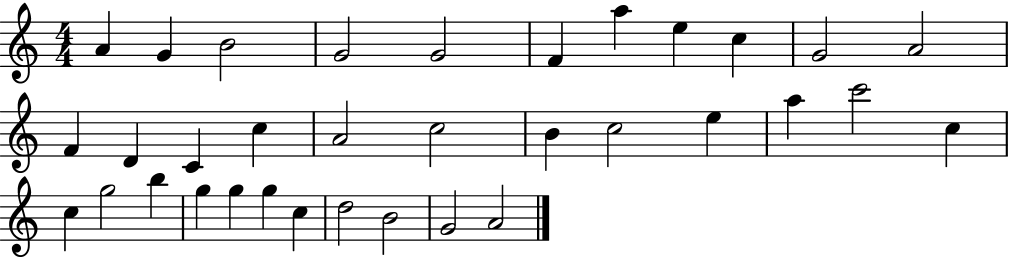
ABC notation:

X:1
T:
M:4/4
L:1/8
K:C
A2 G2 B4 | G4 G4 | F2 a2 e2 c2 | G4 A4 |
F2 D2 C2 c2 | A4 c4 | B2 c4 e2 | a2 c'4 c2 |
c2 g4 b2 | g2 g2 g2 c2 | d4 B4 | G4 A4 |]